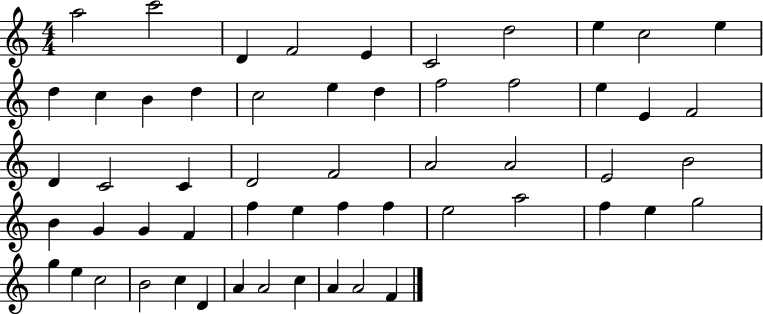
A5/h C6/h D4/q F4/h E4/q C4/h D5/h E5/q C5/h E5/q D5/q C5/q B4/q D5/q C5/h E5/q D5/q F5/h F5/h E5/q E4/q F4/h D4/q C4/h C4/q D4/h F4/h A4/h A4/h E4/h B4/h B4/q G4/q G4/q F4/q F5/q E5/q F5/q F5/q E5/h A5/h F5/q E5/q G5/h G5/q E5/q C5/h B4/h C5/q D4/q A4/q A4/h C5/q A4/q A4/h F4/q